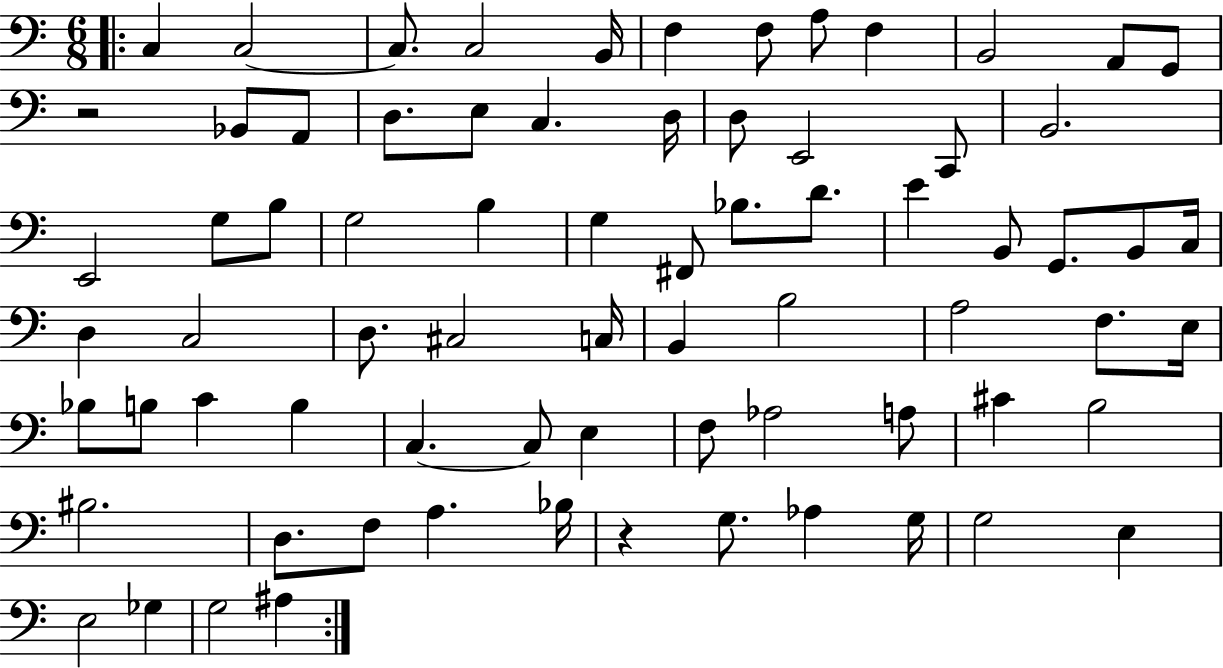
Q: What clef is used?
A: bass